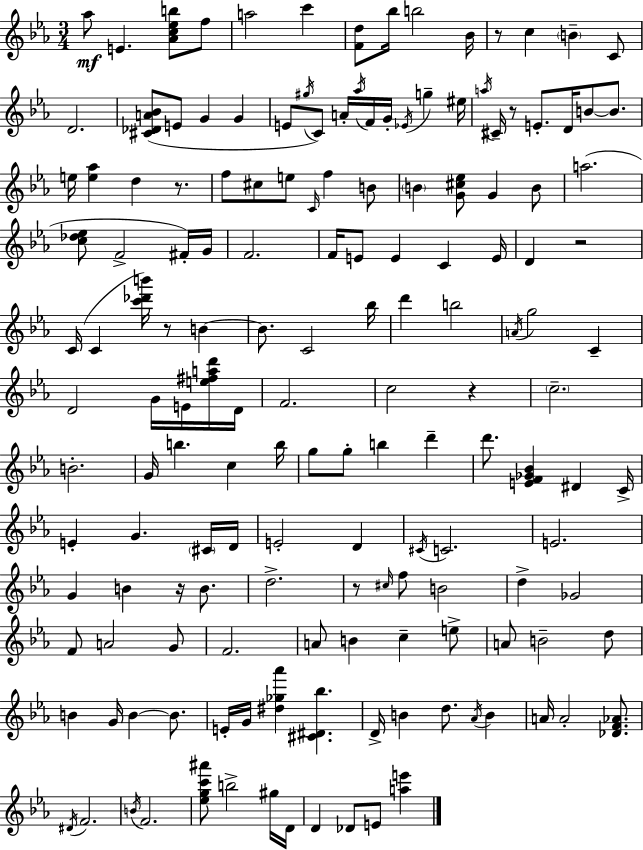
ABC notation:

X:1
T:
M:3/4
L:1/8
K:Cm
!mf!a =E3 [Ac_e=b] f | =a4 c'2 | [Fd] b/2 =b4 _B/2 | z c2 !tenuto!=B2 C |
D6 | ([^C_D=AB] =E G2 G2 | =E {/^g/2} C) .=A/2 {/_a/2} F/2 .=G/2 {/_E/2} !tenuto!=g2 ^e/2 | {/=a/2} !tenuto!^C/2 z .=E3/2 D/2 =B- =B3/2 |
=e/2 [=ea]2 d2 z3/2 | f ^c =e {=C/2} f2 =B | =B2 [G^ce] G2 =B | (=a6 |
[c_de] !accent!F4 .^F/2) G/2 | F6 | F/2 =E =E2 C2 =E/2 | D2 z4 |
(C/2 C2 [c'_d'=b']/2) z =B2- | =B3/2 C4 _b/2 | d'2 =b4 | {/=A/2} g4 !tenuto!C2 |
D4 G/2 =E/2 [=e^f=ad']/2 D/2 | F6 | c4 z2 | !tenuto!c6 |
.=B6 | G/2 =b3 c2 =b/2 | g .g =b2 !tenuto!d'2 | d'3/2 [=EF_GB]2 ^D2 !accent!C/2 |
.=E2 G3 ^C/2 D/2 | .=E4 D2 | {/^C/2} =C6 | =E6 |
G2 =B2 z/2 =B3/2 | !accent!d6 | z {^c/2} f =B4 | !accent!d2 _G4 |
F =A4 G | F6 | =A =B2 !tenuto!c2 !accent!=e | =A !tenuto!=B4 d |
=B2 G/2 =B2- =B3/2 | .=E/2 G/2 [^d_ga']2 [^C^Db]3 | !accent!D/2 =B2 d3/2 {/A/2} =B2 | =A/2 .=A4 [_DF_A]3/2 |
{/^D/2} F6 | {/=B/2} F6 | [egc'^a'] !accent!=b4 ^g/2 D/2 | D2 _D =E [=a=e']2 |]